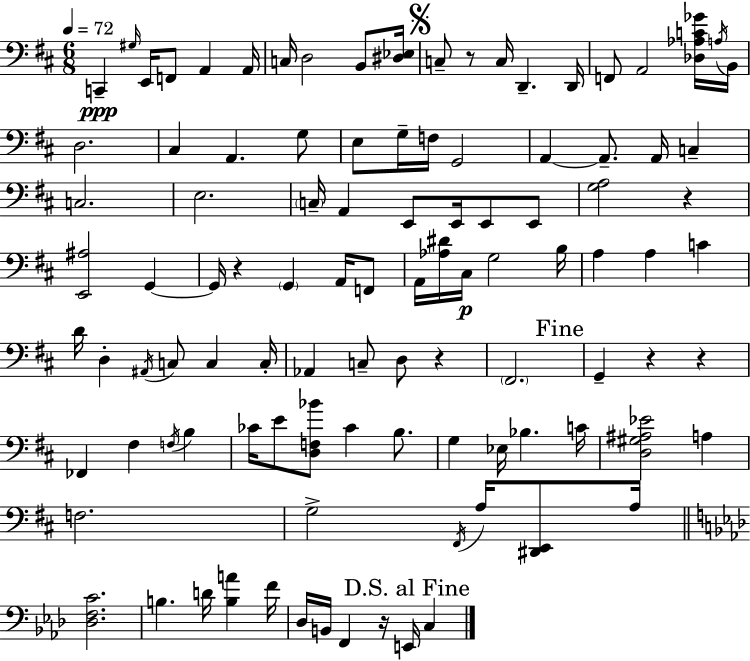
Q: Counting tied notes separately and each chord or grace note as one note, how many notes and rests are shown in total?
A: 103